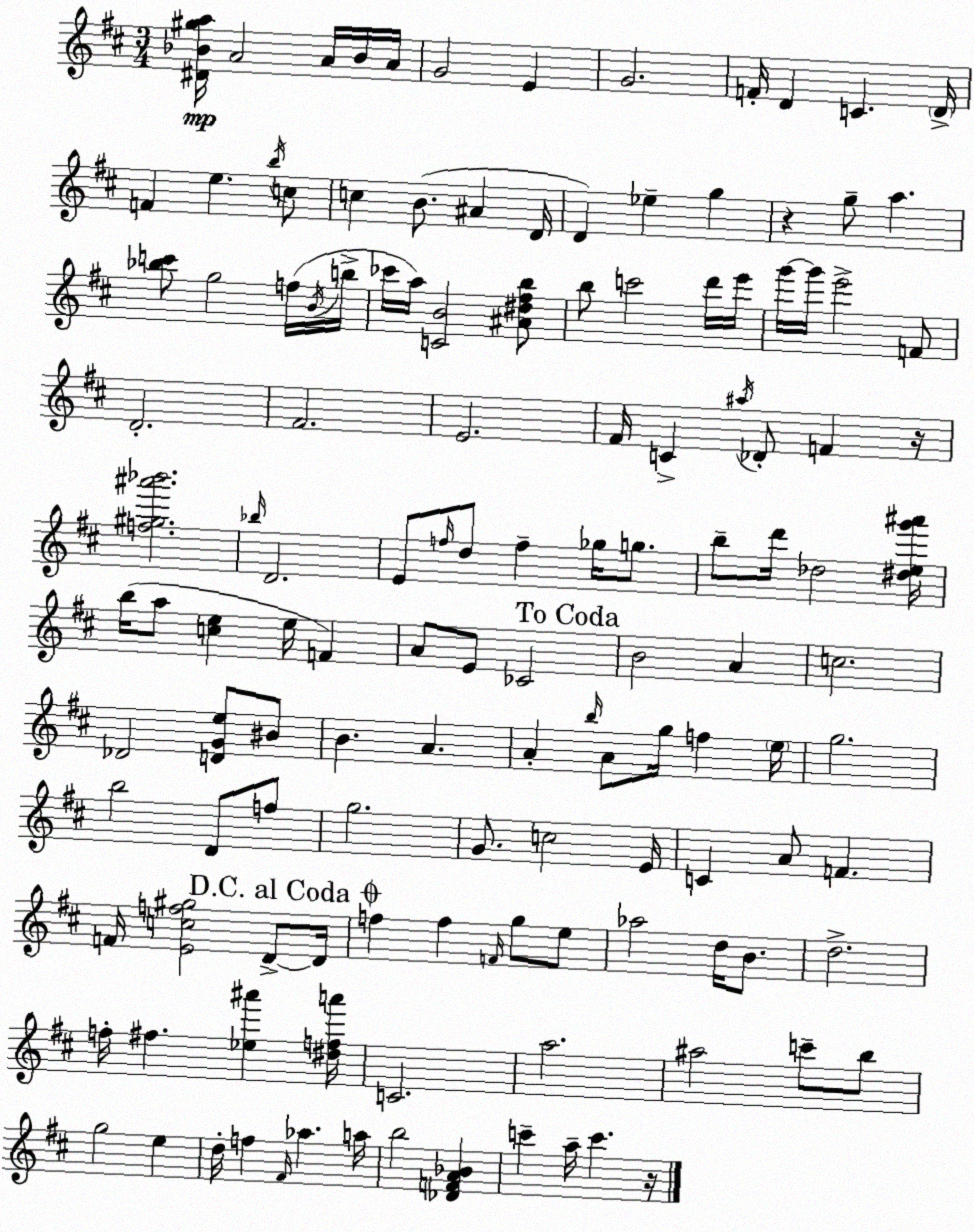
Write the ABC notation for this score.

X:1
T:
M:3/4
L:1/8
K:D
!mp![^D_B^ga]/2 A4 A/2 _B/2 A/2 | G4 E2 | G6 | .=F/2 D2 =C3 !accent!D/2 |
=F2 e3 {/b/2} =c | =c2 (B3/2 ^A2 D/2 | D2) !tenuto!_e2 g2 | z2 !tenuto!g a3 |
[_b=c'] g4 (=f/2 {/=B/2} !accent!=b/2 | _c'/2 a/2) [=CB]4 [^A^dfb] | b =c'4 d'/2 e'/2 | g'/2- g'/2 !accent!e'4 =F |
.D6 | F6 | E6 | F/2 !accent!=C2 {/^a/2} ._D =F2 z/2 |
[=f^g^a'_b']6 | {_b/2} D6 | E {=f/2} d !tenuto!=f2 _g/2 =g3/2 | !tenuto!b d'/2 _d4 [^deg'^a']/2 |
(b/2 a [=ce]2 e/2 =F2) | A E _C4 "^To Coda"| B4 A2 | =c6 |
_D4 [=DGe] ^B | B3 A3 | .A2 {b/2} A g/2 =f2 e/2 | g6 |
b4 D =f | g6 | G3/2 =c4 E/2 | =C2 A =F3 |
=F/2 [E=c=f^g]4 !accent!D- D/2 "^D.C. al Coda"| !coda!=f2 =f2 {=F/2} g e | _a4 d/2 B3/2 | !accent!d6 |
.=f/2 ^f3 [_e^a']2 [^d=f=a']/2 | =C6 | a6 | ^a4 !tenuto!=c' b |
g4 e2 | .d/2 =f2 {^F/2} _a3 =a/2 | b4 [_D=FA_B]2 | !tenuto!=c'2 !tenuto!a/2 =c'3 z/2 |]